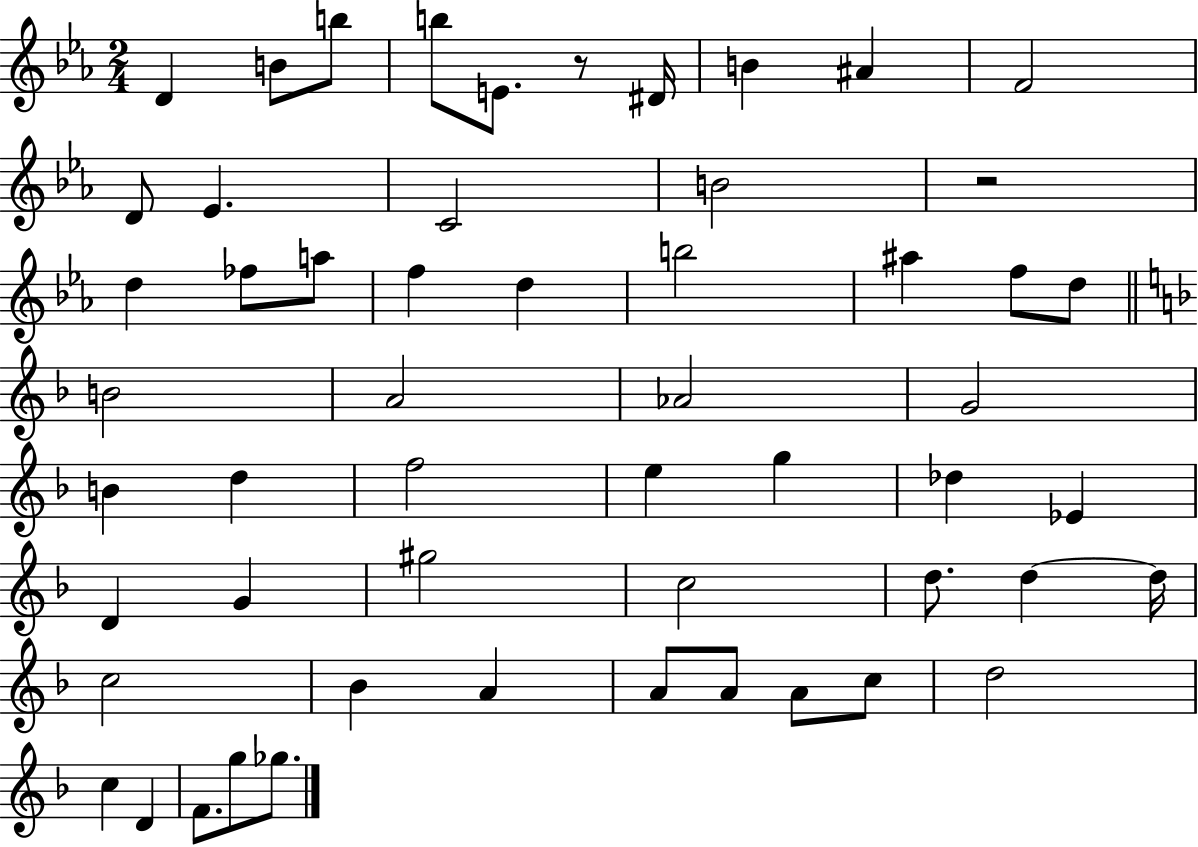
D4/q B4/e B5/e B5/e E4/e. R/e D#4/s B4/q A#4/q F4/h D4/e Eb4/q. C4/h B4/h R/h D5/q Fb5/e A5/e F5/q D5/q B5/h A#5/q F5/e D5/e B4/h A4/h Ab4/h G4/h B4/q D5/q F5/h E5/q G5/q Db5/q Eb4/q D4/q G4/q G#5/h C5/h D5/e. D5/q D5/s C5/h Bb4/q A4/q A4/e A4/e A4/e C5/e D5/h C5/q D4/q F4/e. G5/e Gb5/e.